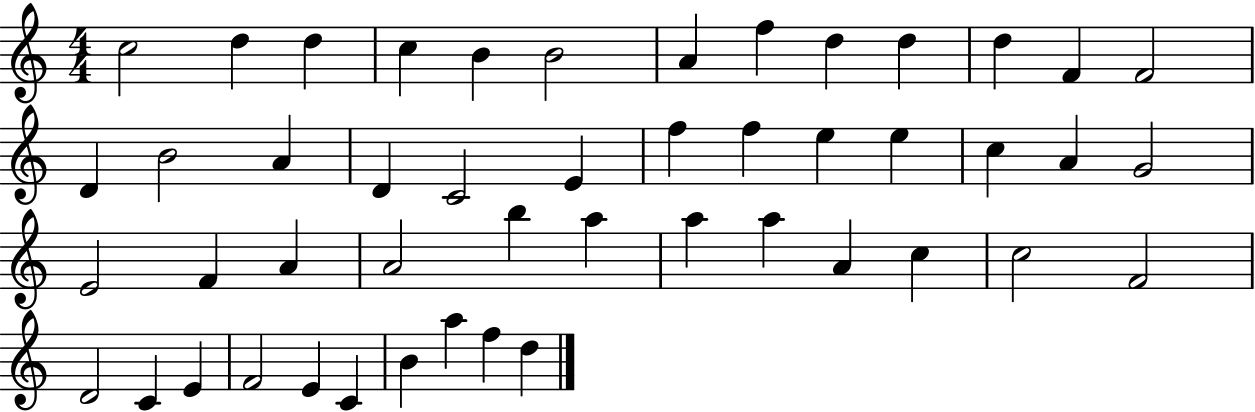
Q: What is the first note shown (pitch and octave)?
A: C5